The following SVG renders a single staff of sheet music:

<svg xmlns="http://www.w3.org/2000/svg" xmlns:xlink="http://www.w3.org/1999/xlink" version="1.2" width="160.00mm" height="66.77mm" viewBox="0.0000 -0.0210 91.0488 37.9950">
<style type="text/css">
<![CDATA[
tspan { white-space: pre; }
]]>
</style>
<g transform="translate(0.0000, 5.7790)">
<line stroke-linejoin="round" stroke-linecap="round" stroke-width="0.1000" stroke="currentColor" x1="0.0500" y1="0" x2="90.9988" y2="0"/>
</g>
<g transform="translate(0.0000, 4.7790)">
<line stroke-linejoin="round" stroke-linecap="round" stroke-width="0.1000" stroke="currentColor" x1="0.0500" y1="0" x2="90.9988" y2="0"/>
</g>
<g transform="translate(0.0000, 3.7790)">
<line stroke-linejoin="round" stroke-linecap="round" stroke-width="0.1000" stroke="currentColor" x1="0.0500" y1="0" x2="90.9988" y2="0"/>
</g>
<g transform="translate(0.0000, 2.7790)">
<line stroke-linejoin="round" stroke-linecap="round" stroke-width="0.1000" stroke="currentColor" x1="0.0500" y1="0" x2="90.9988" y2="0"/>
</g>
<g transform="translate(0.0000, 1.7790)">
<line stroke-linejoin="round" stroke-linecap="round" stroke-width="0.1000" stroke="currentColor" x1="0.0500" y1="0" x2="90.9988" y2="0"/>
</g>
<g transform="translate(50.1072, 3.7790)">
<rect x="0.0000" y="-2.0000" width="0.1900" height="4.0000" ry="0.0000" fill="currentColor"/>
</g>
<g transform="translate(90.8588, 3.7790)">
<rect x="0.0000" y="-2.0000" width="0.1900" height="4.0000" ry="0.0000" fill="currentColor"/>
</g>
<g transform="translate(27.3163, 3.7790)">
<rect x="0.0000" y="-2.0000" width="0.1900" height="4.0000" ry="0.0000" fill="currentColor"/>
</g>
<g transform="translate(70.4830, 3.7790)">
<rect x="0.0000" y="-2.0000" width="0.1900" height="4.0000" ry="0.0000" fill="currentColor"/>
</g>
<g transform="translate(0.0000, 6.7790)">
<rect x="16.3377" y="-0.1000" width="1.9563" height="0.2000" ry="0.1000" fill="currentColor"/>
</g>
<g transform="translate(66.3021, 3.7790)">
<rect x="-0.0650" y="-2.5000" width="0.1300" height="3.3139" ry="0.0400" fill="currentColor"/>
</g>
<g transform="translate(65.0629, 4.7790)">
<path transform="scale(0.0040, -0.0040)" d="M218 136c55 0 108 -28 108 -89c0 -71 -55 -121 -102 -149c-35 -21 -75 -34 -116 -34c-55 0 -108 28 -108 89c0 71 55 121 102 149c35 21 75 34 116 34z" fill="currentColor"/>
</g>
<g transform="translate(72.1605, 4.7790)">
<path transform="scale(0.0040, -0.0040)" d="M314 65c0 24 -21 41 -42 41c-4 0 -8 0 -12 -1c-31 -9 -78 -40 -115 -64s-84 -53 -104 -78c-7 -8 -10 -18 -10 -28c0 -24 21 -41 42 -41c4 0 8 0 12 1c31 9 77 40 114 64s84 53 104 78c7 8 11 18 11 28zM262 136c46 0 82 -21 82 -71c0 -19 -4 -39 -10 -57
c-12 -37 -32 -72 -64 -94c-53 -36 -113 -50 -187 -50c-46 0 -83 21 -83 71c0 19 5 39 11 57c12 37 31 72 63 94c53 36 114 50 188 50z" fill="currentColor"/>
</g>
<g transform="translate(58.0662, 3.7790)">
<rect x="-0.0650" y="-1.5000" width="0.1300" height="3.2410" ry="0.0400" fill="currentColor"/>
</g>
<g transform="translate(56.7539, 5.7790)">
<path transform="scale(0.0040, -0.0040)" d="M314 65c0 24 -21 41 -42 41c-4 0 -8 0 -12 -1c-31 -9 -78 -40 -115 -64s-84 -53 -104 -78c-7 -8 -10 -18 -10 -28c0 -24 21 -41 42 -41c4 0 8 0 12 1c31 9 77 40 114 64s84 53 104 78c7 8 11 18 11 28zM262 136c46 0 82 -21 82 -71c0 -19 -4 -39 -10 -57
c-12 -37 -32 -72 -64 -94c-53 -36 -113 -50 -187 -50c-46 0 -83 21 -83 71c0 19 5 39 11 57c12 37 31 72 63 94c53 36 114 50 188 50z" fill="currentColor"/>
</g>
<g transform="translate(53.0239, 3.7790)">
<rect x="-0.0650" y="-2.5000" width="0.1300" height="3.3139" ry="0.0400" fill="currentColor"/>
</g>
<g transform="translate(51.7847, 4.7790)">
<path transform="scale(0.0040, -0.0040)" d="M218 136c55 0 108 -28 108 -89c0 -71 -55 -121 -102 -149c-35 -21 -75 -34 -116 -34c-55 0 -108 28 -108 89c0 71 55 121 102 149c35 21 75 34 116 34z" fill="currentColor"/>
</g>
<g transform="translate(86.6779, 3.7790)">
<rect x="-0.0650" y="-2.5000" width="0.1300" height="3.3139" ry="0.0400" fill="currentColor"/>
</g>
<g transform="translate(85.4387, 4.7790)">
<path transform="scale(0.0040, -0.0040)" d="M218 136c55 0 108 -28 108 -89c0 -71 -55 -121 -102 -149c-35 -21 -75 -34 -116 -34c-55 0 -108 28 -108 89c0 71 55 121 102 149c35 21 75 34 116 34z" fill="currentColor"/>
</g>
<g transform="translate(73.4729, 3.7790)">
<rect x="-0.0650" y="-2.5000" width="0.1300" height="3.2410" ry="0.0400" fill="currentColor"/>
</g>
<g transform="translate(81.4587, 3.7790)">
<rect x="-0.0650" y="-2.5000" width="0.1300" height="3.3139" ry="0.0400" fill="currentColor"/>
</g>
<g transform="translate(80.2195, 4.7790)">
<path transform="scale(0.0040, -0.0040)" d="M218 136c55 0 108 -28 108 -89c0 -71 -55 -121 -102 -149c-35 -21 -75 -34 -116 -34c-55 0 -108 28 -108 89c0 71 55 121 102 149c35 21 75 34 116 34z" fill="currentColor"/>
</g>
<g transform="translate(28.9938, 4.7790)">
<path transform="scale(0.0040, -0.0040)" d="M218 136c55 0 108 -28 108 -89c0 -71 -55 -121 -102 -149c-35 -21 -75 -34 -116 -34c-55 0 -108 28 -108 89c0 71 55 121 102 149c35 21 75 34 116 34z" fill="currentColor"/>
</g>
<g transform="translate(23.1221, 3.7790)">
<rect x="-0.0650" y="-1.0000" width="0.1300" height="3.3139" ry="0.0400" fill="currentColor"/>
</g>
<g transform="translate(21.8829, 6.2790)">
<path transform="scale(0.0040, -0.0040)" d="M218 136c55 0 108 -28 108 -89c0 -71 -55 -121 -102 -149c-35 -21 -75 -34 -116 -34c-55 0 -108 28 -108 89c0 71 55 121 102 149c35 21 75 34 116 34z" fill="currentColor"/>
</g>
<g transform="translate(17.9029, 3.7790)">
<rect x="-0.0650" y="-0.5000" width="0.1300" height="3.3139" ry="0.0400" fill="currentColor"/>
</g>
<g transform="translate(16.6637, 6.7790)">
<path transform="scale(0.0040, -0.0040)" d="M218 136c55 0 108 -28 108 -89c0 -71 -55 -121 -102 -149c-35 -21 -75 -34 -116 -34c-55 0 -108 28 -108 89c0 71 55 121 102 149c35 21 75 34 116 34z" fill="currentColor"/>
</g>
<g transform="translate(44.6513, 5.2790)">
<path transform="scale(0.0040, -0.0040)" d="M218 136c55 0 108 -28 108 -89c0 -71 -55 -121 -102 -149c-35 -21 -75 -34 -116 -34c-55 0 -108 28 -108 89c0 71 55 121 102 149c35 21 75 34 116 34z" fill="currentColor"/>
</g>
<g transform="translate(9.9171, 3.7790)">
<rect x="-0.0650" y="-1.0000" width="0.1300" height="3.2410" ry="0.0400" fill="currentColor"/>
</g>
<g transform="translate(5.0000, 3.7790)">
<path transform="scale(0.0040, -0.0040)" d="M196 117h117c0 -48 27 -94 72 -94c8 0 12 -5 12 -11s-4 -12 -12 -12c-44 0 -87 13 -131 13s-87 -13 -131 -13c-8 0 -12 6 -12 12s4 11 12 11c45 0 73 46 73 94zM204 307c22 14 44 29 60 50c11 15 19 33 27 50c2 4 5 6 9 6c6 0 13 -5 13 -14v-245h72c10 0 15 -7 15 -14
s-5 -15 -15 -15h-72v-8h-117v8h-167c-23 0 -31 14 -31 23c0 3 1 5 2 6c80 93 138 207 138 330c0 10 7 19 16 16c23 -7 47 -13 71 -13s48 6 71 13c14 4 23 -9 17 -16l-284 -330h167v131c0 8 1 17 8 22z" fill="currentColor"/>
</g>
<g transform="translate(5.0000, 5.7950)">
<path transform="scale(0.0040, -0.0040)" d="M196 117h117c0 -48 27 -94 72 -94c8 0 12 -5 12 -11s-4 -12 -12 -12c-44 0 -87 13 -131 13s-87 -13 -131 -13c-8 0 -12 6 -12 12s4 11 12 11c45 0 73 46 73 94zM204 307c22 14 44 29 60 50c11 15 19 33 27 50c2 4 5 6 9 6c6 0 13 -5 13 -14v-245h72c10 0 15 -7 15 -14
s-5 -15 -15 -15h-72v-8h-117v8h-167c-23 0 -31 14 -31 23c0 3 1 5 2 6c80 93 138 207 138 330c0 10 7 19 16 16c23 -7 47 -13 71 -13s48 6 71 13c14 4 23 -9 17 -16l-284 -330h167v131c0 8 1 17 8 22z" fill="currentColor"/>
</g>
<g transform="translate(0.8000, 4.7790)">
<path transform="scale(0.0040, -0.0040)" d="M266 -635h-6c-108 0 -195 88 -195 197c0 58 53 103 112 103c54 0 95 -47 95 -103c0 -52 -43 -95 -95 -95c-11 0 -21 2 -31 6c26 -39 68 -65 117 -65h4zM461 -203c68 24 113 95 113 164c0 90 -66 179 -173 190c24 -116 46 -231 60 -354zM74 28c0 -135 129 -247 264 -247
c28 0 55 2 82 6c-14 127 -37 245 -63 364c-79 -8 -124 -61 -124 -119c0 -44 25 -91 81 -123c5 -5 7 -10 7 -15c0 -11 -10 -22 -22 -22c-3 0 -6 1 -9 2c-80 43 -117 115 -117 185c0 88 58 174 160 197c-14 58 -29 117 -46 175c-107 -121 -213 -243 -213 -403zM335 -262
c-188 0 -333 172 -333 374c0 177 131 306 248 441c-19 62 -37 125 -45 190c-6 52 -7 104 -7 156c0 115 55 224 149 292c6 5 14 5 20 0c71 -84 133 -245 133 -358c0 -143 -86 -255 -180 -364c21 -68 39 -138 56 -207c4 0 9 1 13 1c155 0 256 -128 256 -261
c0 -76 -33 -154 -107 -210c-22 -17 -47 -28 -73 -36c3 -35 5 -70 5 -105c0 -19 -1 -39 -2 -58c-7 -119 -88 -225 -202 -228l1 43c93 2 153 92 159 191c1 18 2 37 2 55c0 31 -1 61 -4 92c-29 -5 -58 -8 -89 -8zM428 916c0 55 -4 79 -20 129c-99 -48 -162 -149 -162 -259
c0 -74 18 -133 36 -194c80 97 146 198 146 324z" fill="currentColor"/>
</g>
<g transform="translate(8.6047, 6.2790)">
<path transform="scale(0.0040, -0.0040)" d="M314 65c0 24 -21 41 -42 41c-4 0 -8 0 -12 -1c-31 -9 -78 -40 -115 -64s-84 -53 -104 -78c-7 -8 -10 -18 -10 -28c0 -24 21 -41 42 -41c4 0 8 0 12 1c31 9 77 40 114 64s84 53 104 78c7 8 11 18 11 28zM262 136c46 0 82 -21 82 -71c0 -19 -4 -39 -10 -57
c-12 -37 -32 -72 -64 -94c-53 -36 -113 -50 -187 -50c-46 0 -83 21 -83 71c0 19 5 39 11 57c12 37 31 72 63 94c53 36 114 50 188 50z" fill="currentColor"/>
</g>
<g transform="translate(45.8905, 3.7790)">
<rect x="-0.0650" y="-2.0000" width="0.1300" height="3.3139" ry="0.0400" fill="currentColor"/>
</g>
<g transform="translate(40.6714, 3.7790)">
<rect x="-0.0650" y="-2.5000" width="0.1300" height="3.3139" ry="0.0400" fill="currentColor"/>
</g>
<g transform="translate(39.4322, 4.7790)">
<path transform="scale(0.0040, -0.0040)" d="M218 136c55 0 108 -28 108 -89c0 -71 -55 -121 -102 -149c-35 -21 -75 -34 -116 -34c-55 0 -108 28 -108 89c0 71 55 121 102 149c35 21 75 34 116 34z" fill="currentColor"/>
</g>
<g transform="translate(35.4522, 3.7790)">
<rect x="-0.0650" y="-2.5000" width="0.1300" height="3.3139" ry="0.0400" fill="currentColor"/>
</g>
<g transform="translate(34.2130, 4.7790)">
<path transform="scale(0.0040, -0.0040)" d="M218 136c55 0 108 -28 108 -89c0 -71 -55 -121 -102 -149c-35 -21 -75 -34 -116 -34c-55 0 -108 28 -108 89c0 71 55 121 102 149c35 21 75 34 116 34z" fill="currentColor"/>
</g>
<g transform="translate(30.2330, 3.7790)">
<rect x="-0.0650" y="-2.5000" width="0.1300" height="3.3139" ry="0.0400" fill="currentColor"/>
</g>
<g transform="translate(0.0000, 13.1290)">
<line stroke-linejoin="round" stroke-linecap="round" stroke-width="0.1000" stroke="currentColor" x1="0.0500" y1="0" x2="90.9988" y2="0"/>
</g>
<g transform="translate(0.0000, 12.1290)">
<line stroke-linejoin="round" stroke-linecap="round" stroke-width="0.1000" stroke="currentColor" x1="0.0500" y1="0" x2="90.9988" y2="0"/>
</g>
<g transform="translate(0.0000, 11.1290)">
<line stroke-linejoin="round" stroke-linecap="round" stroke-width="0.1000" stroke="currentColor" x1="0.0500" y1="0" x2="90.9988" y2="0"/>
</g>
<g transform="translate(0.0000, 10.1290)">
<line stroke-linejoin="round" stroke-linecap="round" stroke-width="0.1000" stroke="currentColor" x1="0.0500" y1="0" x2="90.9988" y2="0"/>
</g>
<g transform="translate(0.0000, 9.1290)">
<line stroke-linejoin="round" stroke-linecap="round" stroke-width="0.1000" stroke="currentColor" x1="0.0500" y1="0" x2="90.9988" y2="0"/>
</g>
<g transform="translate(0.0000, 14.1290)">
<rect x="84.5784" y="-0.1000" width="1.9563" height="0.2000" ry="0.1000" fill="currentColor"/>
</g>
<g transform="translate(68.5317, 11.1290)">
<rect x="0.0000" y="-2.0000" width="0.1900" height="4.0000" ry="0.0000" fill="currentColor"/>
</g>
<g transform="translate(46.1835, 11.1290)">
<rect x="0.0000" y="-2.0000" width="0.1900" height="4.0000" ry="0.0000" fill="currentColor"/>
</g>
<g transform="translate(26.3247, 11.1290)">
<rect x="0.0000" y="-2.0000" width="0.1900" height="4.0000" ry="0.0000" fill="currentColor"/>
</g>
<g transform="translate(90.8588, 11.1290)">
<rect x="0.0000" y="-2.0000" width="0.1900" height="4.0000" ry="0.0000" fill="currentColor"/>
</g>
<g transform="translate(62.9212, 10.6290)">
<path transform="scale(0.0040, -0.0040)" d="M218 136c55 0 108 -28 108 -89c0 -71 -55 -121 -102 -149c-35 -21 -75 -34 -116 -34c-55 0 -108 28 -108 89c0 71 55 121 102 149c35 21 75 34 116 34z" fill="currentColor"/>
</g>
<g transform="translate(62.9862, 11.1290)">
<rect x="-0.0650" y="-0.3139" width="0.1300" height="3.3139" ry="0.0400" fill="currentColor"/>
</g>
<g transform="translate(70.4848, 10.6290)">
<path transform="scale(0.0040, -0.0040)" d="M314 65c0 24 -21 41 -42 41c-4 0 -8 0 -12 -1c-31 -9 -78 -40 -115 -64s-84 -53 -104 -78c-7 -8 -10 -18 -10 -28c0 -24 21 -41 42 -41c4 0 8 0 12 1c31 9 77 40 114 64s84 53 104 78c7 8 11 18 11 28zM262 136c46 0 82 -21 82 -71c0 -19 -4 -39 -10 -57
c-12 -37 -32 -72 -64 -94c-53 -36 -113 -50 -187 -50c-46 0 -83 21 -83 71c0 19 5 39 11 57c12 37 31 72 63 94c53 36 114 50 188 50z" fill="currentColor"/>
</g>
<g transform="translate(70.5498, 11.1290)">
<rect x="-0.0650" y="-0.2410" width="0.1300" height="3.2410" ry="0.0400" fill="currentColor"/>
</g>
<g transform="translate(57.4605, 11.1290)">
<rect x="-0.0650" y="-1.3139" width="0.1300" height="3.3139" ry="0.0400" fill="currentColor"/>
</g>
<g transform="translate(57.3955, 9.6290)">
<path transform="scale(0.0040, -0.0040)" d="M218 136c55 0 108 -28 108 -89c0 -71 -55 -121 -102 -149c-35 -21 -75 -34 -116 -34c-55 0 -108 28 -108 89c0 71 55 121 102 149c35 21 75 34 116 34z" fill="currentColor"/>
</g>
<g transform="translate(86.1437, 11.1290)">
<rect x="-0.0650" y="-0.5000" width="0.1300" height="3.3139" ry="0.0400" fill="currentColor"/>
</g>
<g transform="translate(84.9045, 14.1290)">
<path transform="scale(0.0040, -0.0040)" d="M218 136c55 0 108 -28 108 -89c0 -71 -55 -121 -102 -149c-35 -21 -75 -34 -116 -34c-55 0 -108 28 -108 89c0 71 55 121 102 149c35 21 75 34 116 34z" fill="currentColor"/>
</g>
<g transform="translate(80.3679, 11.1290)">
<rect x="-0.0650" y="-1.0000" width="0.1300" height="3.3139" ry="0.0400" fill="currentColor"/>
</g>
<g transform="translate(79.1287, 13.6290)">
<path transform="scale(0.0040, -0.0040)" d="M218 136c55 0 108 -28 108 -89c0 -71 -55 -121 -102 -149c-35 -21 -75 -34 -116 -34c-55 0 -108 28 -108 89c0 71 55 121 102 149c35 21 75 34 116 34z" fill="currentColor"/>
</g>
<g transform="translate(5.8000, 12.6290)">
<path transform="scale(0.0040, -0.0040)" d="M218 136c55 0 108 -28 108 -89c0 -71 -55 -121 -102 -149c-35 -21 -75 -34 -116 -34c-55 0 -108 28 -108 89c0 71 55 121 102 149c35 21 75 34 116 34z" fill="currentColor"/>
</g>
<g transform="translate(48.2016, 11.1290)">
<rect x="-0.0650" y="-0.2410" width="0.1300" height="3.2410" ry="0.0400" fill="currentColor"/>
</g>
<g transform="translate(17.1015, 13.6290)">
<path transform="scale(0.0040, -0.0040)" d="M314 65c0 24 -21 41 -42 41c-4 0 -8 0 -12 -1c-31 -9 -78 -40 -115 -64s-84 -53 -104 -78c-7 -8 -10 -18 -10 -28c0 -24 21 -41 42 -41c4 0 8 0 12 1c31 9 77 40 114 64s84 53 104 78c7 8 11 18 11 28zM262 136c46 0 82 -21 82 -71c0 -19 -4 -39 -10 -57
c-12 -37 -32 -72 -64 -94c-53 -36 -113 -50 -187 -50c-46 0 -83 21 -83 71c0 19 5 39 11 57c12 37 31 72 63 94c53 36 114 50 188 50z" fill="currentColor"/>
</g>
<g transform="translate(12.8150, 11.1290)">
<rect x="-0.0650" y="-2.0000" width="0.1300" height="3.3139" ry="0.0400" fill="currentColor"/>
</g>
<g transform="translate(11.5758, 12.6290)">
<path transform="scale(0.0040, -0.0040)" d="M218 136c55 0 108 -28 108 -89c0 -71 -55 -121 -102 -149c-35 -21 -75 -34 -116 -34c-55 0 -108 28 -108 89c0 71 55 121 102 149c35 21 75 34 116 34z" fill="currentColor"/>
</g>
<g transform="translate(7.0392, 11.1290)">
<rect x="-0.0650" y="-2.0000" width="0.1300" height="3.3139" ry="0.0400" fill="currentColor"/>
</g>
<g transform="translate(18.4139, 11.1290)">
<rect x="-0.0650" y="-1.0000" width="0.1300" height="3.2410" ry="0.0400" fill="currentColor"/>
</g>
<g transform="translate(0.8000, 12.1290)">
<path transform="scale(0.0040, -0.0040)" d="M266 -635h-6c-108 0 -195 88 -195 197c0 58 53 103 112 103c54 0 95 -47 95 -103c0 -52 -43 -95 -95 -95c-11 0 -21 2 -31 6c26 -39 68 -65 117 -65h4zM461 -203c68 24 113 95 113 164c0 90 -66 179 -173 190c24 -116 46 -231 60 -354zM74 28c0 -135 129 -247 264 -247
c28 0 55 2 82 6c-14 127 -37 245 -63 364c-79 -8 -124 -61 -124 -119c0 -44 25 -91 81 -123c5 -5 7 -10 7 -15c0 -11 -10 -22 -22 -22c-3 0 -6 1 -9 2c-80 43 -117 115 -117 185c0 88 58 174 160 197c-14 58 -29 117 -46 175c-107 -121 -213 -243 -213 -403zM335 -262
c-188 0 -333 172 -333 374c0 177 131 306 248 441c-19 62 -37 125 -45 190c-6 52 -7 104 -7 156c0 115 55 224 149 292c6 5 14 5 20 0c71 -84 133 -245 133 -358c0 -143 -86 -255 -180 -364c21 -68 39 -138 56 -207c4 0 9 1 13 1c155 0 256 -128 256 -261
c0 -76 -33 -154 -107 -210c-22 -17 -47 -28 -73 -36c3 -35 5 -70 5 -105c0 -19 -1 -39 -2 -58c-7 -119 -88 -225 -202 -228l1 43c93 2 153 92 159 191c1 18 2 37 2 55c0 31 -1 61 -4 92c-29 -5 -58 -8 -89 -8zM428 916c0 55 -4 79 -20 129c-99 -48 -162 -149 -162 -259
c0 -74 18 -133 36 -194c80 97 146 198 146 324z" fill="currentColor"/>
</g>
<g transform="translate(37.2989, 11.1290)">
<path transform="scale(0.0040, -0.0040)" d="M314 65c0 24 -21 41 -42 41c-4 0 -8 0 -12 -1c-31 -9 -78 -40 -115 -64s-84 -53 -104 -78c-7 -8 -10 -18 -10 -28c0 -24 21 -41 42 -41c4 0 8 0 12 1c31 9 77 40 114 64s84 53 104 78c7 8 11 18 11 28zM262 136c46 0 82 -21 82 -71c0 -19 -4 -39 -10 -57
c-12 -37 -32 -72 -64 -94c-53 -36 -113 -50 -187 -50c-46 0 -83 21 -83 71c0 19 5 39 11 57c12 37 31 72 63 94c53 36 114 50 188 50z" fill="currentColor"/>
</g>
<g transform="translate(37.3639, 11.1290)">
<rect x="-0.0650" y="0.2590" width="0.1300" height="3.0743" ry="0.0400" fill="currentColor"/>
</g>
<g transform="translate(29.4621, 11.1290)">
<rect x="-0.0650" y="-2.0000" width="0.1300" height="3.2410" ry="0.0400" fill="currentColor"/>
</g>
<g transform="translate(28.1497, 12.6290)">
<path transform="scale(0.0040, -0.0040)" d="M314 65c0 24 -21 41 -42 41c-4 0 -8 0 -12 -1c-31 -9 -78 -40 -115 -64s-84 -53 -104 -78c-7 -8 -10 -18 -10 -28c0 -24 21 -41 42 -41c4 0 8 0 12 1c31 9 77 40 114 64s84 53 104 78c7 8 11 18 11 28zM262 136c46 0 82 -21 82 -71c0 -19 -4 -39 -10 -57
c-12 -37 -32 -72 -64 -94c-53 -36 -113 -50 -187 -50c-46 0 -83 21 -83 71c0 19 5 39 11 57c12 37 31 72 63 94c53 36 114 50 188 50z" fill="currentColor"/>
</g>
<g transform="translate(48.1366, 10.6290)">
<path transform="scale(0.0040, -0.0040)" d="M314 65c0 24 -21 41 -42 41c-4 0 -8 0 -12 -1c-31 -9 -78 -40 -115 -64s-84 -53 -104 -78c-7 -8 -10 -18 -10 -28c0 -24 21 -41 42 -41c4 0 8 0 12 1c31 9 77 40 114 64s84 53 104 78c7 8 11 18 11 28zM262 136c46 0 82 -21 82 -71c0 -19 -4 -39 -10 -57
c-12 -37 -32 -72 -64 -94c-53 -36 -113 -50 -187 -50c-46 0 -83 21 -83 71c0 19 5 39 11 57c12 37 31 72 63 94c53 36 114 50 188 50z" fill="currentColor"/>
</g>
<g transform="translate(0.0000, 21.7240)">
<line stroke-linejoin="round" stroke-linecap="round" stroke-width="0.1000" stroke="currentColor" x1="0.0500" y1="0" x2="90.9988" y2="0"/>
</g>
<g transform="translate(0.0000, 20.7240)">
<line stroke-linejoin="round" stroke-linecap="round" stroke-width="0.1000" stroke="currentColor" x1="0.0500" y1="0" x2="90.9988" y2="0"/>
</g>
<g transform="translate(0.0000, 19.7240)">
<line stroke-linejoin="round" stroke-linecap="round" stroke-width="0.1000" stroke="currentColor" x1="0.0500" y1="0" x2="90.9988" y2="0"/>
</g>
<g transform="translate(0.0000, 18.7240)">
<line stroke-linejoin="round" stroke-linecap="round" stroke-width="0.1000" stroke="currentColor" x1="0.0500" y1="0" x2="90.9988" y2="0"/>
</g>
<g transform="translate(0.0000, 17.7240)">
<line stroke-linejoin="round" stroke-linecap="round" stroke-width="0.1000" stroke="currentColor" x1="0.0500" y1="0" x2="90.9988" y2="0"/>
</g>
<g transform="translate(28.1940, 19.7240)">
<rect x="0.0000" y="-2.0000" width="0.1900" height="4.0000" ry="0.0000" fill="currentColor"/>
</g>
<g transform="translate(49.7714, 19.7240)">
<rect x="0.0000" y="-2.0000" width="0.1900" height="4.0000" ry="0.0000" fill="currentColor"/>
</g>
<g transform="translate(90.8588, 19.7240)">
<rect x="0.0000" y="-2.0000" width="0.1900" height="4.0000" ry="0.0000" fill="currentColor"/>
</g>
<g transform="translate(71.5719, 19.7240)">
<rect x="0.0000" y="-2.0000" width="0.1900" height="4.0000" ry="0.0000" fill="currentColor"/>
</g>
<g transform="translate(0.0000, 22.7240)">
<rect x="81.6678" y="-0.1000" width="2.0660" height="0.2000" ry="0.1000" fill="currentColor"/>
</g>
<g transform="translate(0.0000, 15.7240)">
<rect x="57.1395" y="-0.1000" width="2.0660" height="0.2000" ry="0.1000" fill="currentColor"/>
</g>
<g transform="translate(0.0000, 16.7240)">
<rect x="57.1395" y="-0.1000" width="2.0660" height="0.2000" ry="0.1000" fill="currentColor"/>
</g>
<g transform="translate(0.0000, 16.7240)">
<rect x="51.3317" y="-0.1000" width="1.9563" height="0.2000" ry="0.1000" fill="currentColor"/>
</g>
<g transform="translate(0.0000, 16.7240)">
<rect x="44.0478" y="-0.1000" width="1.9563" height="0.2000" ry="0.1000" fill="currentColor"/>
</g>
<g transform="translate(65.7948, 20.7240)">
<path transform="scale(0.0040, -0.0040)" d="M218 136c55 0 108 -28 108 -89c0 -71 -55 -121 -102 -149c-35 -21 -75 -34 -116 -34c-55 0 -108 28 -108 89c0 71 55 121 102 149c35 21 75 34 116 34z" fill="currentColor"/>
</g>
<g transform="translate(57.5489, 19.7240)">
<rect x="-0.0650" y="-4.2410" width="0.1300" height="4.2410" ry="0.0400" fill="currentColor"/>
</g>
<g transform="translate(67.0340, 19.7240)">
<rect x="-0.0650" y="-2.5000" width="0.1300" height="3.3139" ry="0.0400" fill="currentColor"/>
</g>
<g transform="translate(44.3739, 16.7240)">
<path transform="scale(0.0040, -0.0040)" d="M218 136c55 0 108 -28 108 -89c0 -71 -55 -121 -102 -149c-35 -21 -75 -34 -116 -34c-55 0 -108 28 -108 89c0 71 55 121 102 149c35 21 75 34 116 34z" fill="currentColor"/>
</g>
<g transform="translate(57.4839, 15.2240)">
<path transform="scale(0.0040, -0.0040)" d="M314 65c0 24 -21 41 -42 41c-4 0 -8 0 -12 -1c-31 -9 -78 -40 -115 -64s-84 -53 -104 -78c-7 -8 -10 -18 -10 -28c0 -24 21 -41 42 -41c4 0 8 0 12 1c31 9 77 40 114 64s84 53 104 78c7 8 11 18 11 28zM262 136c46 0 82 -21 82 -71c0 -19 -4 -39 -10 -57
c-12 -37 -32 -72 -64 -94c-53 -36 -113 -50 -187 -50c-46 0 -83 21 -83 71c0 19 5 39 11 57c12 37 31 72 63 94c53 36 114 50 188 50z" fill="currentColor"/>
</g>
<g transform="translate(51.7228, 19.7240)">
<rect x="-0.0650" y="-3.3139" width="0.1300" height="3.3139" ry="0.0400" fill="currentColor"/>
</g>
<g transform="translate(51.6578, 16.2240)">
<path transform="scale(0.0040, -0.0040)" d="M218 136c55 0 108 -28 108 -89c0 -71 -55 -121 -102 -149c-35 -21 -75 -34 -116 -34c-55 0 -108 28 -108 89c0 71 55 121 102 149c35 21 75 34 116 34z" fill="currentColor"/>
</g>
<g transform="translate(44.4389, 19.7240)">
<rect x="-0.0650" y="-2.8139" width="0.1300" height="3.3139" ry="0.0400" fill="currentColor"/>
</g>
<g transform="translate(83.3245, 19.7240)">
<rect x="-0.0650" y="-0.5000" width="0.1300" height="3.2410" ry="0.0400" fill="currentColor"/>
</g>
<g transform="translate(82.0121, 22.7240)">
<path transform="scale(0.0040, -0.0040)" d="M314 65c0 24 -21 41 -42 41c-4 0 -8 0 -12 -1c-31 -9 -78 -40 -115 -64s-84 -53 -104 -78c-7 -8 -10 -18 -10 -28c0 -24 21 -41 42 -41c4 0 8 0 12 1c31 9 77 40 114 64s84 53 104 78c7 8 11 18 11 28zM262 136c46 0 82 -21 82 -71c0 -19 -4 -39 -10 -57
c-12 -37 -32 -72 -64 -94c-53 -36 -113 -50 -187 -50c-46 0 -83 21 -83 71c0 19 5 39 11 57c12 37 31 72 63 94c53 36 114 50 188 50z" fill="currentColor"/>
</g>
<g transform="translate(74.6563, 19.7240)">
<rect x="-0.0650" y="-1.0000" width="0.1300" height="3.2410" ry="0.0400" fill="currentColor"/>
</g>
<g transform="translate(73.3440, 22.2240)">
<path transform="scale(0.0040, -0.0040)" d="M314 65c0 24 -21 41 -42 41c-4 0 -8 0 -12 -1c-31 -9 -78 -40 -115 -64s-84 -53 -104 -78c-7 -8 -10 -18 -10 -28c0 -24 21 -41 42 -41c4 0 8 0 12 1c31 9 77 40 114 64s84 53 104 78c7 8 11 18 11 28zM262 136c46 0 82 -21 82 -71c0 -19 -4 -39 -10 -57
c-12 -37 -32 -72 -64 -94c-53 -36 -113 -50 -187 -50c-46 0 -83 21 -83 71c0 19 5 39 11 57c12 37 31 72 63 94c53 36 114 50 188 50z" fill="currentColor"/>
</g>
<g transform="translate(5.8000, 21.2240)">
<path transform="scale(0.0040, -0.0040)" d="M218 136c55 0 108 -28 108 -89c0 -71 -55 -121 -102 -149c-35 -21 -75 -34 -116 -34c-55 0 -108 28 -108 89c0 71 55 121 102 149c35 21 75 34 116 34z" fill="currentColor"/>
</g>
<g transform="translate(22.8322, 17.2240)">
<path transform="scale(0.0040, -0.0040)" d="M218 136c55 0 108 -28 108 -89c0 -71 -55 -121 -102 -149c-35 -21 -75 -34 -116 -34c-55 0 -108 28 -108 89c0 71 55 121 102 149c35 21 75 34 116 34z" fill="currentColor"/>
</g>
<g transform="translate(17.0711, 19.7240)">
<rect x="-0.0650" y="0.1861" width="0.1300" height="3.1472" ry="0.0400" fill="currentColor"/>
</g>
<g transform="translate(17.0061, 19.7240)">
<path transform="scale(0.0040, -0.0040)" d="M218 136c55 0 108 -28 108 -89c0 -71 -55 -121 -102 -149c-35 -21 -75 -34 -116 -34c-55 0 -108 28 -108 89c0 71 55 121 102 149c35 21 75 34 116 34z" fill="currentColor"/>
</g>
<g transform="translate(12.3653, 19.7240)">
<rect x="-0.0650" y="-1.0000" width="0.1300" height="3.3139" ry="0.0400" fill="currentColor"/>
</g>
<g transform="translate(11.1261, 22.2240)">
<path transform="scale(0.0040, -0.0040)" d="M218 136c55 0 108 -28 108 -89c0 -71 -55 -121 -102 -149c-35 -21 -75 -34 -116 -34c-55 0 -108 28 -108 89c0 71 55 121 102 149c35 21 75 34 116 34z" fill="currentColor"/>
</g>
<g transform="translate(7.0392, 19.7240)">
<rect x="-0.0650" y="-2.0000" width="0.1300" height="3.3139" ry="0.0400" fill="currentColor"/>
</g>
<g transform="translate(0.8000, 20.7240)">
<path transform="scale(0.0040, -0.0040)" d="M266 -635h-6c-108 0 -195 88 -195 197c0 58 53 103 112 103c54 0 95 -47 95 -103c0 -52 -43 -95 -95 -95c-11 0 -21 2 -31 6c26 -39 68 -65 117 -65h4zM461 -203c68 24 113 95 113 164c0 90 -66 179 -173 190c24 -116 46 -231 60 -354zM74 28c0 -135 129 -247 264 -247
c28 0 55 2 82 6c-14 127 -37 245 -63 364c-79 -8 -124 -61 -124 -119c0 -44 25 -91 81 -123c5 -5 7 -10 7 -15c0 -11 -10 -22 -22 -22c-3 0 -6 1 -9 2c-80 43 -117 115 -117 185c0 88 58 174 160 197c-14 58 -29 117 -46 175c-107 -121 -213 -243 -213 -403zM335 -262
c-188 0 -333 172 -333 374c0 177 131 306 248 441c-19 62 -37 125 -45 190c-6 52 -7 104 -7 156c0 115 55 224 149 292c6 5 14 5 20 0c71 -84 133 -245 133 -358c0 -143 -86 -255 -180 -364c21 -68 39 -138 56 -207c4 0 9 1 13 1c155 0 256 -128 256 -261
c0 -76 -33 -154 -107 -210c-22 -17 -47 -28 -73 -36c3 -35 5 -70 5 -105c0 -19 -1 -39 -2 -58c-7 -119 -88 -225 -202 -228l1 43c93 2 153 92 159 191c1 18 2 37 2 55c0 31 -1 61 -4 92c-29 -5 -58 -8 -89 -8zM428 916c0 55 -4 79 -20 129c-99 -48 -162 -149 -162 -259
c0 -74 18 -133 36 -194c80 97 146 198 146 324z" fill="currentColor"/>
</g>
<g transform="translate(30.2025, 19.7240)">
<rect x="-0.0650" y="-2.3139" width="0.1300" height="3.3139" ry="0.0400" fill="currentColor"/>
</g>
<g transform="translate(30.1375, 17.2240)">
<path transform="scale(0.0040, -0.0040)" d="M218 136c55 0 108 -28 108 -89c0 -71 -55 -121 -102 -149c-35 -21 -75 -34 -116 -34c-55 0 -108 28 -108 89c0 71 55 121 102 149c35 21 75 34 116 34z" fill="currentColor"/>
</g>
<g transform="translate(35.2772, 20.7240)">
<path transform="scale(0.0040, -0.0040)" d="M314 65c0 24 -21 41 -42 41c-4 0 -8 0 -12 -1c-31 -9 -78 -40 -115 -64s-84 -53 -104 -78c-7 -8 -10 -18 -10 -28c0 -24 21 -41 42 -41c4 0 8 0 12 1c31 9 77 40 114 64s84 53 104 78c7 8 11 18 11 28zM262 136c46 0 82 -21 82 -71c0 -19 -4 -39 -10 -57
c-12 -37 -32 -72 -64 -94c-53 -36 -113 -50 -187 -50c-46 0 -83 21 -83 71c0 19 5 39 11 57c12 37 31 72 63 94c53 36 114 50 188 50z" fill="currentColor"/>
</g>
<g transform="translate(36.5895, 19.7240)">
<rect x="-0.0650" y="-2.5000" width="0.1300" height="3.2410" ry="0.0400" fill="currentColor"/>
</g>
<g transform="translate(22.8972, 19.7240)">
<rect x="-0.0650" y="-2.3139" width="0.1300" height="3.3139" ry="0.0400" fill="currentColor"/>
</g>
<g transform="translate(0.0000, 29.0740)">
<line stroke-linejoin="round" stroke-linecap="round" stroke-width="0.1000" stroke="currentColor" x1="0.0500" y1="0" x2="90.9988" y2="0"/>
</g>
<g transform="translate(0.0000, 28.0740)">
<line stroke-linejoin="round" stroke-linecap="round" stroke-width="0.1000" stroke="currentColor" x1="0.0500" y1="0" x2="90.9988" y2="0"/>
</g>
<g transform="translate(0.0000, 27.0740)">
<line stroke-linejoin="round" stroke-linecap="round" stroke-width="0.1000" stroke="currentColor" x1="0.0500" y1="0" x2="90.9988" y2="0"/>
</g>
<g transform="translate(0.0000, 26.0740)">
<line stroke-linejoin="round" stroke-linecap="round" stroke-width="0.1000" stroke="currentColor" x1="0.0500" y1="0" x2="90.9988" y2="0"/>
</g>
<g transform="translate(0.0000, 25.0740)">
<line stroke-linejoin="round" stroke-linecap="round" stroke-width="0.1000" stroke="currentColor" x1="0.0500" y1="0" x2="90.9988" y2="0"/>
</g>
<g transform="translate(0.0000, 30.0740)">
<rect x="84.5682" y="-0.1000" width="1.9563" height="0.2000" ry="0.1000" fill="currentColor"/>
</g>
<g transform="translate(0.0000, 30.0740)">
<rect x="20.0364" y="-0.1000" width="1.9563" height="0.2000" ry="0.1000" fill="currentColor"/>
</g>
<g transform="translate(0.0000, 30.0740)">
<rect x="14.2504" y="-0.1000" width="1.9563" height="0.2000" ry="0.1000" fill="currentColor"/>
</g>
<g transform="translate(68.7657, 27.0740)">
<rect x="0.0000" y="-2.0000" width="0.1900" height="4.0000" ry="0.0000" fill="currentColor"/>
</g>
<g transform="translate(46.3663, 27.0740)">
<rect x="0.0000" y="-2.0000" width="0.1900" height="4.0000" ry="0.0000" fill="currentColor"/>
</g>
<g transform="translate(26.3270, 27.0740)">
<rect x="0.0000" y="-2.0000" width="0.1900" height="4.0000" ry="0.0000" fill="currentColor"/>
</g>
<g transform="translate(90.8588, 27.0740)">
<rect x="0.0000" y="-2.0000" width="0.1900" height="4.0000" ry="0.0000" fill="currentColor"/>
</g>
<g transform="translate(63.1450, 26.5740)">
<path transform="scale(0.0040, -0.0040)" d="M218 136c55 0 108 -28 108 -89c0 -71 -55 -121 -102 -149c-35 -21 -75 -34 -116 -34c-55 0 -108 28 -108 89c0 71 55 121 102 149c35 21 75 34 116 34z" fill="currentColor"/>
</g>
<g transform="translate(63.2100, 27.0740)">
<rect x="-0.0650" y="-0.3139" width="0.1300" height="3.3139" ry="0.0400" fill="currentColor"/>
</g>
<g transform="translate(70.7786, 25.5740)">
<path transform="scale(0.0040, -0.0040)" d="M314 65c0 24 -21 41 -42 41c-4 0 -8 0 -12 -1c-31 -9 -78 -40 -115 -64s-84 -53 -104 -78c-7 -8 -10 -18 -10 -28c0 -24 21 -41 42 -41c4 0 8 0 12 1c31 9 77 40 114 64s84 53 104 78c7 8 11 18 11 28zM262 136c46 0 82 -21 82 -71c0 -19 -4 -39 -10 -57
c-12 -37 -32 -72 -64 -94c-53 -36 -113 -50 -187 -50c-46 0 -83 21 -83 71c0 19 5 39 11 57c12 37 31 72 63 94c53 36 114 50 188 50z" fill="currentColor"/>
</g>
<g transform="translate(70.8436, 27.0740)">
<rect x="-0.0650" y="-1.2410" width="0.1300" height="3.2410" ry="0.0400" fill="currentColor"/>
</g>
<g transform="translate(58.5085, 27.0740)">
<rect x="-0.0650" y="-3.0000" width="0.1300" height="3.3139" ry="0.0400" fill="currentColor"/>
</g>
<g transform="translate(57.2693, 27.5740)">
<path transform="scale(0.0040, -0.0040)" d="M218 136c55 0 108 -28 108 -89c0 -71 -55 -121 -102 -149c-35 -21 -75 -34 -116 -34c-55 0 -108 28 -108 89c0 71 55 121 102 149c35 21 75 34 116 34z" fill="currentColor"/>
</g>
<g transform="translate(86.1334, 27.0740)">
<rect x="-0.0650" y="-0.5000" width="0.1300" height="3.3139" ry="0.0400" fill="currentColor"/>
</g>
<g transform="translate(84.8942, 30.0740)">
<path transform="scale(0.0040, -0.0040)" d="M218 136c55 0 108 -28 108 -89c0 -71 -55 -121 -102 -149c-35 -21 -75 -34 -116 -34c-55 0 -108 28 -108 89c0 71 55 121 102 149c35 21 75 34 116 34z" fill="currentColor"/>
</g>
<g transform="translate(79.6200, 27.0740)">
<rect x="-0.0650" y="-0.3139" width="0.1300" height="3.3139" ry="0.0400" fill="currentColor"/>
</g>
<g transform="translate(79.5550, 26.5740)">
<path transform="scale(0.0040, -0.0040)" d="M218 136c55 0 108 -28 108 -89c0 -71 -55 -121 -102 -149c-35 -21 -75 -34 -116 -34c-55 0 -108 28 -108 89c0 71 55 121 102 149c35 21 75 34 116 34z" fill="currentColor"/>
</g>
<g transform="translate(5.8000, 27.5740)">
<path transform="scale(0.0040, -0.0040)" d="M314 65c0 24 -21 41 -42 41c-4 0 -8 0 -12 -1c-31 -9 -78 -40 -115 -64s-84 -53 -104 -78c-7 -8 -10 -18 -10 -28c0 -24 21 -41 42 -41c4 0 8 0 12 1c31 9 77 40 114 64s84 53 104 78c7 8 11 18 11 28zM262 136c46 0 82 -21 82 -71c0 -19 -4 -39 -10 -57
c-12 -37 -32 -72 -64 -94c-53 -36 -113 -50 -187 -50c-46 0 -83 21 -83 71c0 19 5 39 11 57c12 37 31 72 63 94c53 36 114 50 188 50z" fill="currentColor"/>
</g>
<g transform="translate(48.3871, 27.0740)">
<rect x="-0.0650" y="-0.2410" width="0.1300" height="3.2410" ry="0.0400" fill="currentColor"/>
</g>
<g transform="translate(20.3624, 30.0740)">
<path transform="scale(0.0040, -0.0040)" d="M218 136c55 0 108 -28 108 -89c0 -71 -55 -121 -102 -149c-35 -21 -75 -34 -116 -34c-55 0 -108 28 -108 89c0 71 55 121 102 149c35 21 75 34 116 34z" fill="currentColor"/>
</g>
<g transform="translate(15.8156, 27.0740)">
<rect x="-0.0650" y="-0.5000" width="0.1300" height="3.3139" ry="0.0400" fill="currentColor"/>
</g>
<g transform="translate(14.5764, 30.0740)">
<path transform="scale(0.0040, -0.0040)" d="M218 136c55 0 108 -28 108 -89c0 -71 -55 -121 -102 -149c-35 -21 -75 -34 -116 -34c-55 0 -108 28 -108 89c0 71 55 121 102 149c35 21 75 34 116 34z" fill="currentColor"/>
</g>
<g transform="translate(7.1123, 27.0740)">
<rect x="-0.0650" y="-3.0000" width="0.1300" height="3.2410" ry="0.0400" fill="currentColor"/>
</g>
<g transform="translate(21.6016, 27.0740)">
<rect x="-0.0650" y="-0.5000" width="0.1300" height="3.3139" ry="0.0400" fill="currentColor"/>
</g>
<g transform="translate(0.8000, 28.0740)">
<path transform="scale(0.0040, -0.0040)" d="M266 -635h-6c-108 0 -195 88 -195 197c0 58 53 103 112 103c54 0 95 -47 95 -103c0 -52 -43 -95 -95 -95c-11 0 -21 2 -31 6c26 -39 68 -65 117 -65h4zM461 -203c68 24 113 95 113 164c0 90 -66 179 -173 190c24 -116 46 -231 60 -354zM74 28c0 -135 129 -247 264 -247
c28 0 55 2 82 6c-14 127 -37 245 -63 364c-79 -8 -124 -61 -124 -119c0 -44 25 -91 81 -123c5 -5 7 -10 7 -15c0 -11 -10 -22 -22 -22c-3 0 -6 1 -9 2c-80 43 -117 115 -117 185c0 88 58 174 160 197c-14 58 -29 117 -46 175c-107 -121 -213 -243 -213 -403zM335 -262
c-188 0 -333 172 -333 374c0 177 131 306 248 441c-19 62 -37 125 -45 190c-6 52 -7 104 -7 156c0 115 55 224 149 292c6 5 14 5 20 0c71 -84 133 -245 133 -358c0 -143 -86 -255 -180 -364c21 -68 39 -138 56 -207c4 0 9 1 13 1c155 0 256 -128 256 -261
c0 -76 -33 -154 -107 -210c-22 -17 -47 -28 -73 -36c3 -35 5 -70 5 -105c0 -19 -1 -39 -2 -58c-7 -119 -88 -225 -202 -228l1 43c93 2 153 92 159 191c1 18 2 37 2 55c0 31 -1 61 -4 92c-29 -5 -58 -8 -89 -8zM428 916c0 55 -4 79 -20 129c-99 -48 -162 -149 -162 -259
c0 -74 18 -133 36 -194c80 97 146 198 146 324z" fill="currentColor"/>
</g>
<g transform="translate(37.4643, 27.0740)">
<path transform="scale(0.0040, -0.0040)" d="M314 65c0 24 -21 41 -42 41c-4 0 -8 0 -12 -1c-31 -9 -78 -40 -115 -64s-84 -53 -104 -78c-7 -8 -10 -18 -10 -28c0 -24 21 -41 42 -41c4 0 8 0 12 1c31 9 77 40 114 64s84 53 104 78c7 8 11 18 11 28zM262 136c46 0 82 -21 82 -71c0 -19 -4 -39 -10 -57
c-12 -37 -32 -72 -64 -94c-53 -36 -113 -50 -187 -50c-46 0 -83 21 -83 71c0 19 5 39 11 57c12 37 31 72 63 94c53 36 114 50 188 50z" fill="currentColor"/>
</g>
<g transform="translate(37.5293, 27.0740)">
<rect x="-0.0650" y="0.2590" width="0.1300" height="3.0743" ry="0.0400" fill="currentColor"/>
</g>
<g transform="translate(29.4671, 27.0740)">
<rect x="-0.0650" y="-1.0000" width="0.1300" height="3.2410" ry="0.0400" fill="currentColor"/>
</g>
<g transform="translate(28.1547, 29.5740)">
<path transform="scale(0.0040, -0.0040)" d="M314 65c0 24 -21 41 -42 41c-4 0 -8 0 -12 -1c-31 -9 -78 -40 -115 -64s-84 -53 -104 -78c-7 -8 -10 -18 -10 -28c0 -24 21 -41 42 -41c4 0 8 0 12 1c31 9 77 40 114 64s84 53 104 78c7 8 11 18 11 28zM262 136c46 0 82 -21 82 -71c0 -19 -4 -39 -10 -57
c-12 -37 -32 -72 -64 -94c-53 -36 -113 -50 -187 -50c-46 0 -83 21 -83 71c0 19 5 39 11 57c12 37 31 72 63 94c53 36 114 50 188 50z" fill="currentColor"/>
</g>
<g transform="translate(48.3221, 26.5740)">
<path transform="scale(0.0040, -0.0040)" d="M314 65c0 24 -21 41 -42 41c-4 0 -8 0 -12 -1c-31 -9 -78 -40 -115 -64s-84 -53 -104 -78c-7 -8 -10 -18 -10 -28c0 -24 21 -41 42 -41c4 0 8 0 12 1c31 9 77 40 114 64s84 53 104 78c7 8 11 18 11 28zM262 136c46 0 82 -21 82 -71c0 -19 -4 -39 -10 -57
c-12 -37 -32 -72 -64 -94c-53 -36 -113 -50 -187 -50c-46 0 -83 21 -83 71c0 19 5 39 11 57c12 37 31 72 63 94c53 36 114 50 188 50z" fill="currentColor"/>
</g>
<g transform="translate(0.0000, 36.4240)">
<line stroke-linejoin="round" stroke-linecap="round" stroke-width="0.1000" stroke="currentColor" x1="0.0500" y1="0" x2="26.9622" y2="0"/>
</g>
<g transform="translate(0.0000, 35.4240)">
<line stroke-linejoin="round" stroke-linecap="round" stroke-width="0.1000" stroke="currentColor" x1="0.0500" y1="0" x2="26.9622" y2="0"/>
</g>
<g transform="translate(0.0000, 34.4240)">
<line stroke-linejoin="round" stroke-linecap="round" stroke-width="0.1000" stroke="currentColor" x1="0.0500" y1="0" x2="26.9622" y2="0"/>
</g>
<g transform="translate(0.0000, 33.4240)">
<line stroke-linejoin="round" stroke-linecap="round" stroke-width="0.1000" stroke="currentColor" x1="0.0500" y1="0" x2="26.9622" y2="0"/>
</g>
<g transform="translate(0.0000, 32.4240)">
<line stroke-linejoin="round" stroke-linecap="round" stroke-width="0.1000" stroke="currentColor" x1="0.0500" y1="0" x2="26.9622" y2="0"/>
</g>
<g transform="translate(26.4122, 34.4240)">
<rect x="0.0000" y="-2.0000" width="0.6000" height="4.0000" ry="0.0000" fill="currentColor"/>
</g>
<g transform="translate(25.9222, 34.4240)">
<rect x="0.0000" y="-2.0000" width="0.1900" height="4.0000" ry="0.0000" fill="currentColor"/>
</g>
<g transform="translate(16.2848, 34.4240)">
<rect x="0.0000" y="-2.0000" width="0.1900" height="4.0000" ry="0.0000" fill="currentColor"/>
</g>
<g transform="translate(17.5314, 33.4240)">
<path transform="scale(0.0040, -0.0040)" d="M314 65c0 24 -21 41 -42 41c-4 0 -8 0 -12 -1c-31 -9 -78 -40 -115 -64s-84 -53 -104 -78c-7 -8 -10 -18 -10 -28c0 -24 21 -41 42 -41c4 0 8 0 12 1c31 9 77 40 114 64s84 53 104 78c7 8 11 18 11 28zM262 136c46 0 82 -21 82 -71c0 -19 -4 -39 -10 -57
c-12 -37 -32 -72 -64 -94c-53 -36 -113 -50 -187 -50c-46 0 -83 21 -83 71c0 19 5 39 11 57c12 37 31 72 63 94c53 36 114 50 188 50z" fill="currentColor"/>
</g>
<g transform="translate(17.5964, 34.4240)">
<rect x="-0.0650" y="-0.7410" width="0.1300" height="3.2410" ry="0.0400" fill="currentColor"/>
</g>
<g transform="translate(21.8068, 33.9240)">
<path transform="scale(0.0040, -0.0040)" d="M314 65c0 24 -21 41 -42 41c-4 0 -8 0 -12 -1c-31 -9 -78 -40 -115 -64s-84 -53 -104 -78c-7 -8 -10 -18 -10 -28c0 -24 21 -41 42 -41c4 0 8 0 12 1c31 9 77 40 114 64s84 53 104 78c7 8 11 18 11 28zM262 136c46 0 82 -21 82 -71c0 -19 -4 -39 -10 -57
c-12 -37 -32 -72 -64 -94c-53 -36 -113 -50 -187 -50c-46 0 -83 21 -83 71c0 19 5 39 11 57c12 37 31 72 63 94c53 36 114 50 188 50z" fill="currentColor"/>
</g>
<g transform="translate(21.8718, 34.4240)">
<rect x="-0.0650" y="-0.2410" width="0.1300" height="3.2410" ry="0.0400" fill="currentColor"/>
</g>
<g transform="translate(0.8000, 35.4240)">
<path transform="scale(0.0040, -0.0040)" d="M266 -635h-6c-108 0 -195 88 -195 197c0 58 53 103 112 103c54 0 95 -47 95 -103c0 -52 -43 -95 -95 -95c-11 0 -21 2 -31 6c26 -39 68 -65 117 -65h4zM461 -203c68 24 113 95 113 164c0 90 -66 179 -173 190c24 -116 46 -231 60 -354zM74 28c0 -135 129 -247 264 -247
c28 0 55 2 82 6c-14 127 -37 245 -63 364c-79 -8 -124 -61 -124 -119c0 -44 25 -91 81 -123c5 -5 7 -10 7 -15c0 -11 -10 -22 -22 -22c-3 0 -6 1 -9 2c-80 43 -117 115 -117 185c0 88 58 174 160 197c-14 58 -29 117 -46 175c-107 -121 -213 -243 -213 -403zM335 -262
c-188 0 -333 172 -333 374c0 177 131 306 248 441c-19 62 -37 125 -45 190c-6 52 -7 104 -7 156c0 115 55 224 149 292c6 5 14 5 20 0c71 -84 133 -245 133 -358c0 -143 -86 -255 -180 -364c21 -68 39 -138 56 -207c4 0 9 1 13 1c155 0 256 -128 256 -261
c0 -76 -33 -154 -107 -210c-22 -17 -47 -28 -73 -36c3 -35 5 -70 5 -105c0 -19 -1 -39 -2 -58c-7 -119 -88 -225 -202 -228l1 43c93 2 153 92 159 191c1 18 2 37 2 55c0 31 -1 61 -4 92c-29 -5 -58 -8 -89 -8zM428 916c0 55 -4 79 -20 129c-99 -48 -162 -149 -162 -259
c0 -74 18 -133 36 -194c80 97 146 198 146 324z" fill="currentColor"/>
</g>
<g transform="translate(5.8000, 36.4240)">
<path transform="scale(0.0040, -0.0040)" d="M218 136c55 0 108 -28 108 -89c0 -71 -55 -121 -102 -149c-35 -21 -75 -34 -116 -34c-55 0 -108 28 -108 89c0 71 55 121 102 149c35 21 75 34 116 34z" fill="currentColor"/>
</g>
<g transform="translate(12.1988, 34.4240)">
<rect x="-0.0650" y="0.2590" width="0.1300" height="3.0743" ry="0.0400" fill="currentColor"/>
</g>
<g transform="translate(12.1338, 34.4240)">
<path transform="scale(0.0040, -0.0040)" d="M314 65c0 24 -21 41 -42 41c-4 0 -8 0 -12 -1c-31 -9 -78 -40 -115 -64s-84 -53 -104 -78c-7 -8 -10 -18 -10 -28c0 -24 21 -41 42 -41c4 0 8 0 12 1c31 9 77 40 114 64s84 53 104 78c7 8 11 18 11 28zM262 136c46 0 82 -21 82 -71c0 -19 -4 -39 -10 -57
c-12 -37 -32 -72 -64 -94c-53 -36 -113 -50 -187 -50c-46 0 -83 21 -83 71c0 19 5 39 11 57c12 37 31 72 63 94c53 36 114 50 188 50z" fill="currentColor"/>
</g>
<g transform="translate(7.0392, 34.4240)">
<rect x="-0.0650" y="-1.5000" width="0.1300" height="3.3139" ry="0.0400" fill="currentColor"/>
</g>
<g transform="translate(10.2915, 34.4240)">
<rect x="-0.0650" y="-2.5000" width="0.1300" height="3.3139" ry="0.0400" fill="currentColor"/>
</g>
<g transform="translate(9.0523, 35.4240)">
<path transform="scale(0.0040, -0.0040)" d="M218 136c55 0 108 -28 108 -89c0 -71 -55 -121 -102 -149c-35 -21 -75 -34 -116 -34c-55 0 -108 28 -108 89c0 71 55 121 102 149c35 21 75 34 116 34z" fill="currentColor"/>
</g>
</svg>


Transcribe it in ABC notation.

X:1
T:
M:4/4
L:1/8
K:C
D4 C2 D2 | G2 G2 G2 F2 | G2 E4 G2 | G4 G2 G2 |
F2 F2 D4 | F4 B4 | c4 e2 c2 | c4 D2 C2 |
F2 D2 B2 g2 | g2 G4 a2 | b2 d'4 G2 | D4 C4 |
A4 C2 C2 | D4 B4 | c4 A2 c2 | e4 c2 C2 |
E2 G2 B4 | d4 c4 |]